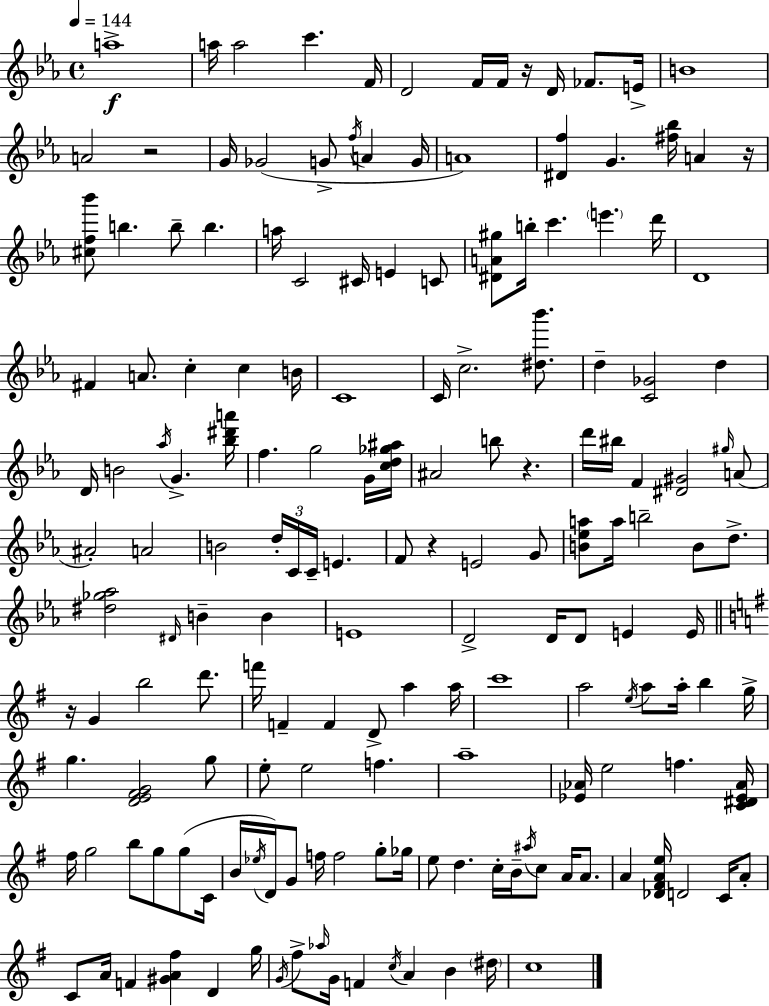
A5/w A5/s A5/h C6/q. F4/s D4/h F4/s F4/s R/s D4/s Fb4/e. E4/s B4/w A4/h R/h G4/s Gb4/h G4/e {F5/s} A4/q G4/s A4/w [D#4,F5]/q G4/q. [F#5,Bb5]/s A4/q R/s [C#5,F5,Bb6]/e B5/q. B5/e B5/q. A5/s C4/h C#4/s E4/q C4/e [D#4,A4,G#5]/e B5/s C6/q. E6/q. D6/s D4/w F#4/q A4/e. C5/q C5/q B4/s C4/w C4/s C5/h. [D#5,Bb6]/e. D5/q [C4,Gb4]/h D5/q D4/s B4/h {Ab5/s} G4/q. [Bb5,D#6,A6]/s F5/q. G5/h G4/s [C5,D5,Gb5,A#5]/s A#4/h B5/e R/q. D6/s B#5/s F4/q [D#4,G#4]/h {G#5/s} A4/e A#4/h A4/h B4/h 3(D5/s C4/s C4/s) E4/q. F4/e R/q E4/h G4/e [B4,Eb5,A5]/e A5/s B5/h B4/e D5/e. [D#5,Gb5,Ab5]/h {D#4/s} B4/q B4/q E4/w D4/h D4/s D4/e E4/q E4/s R/s G4/q B5/h D6/e. F6/s F4/q F4/q D4/e A5/q A5/s C6/w A5/h {E5/s} A5/e A5/s B5/q G5/s G5/q. [D4,E4,F#4,G4]/h G5/e E5/e E5/h F5/q. A5/w [Eb4,Ab4]/s E5/h F5/q. [C4,D#4,Eb4,Ab4]/s F#5/s G5/h B5/e G5/e G5/e C4/s B4/s {Eb5/s} D4/s G4/e F5/s F5/h G5/e Gb5/s E5/e D5/q. C5/s B4/s {A#5/s} C5/e A4/s A4/e. A4/q [Db4,F#4,A4,E5]/s D4/h C4/s A4/e C4/e A4/s F4/q [G#4,A4,F#5]/q D4/q G5/s {G4/s} F#5/e {Ab5/s} G4/s F4/q {C5/s} A4/q B4/q D#5/s C5/w